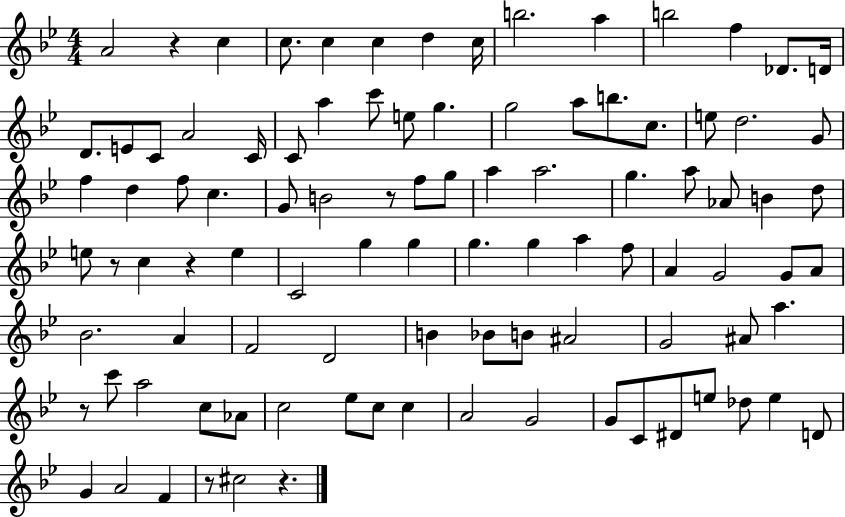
{
  \clef treble
  \numericTimeSignature
  \time 4/4
  \key bes \major
  a'2 r4 c''4 | c''8. c''4 c''4 d''4 c''16 | b''2. a''4 | b''2 f''4 des'8. d'16 | \break d'8. e'8 c'8 a'2 c'16 | c'8 a''4 c'''8 e''8 g''4. | g''2 a''8 b''8. c''8. | e''8 d''2. g'8 | \break f''4 d''4 f''8 c''4. | g'8 b'2 r8 f''8 g''8 | a''4 a''2. | g''4. a''8 aes'8 b'4 d''8 | \break e''8 r8 c''4 r4 e''4 | c'2 g''4 g''4 | g''4. g''4 a''4 f''8 | a'4 g'2 g'8 a'8 | \break bes'2. a'4 | f'2 d'2 | b'4 bes'8 b'8 ais'2 | g'2 ais'8 a''4. | \break r8 c'''8 a''2 c''8 aes'8 | c''2 ees''8 c''8 c''4 | a'2 g'2 | g'8 c'8 dis'8 e''8 des''8 e''4 d'8 | \break g'4 a'2 f'4 | r8 cis''2 r4. | \bar "|."
}